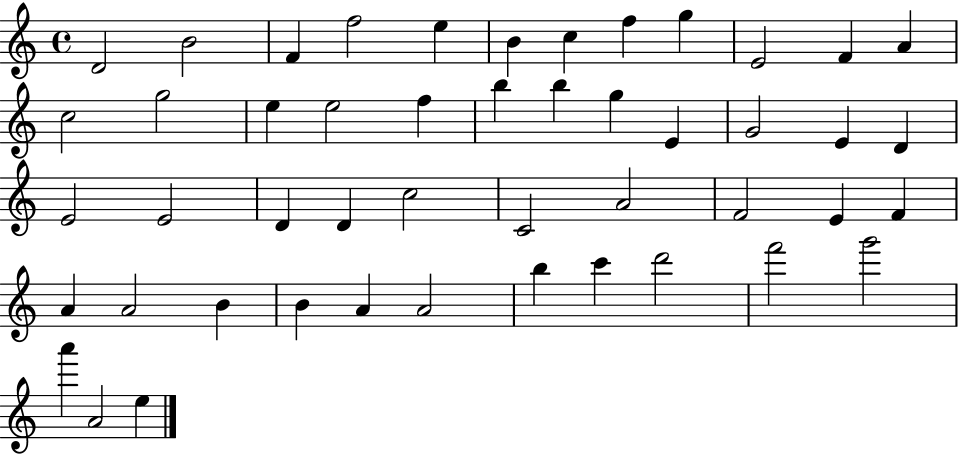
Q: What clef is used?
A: treble